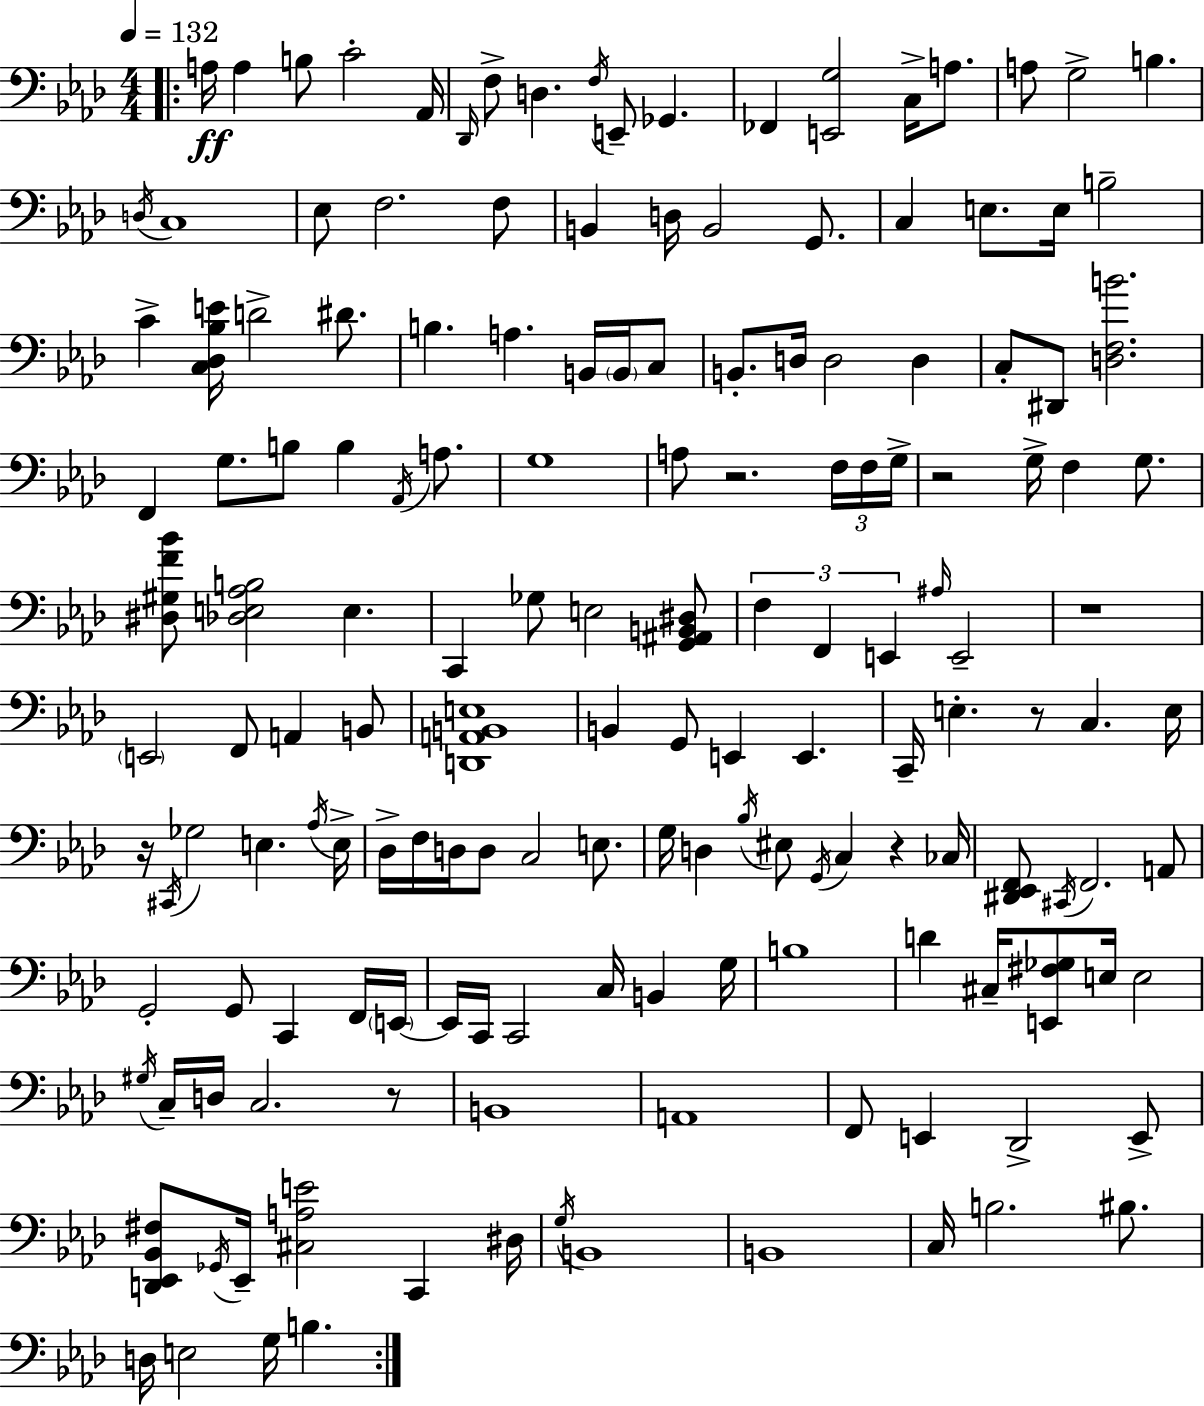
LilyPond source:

{
  \clef bass
  \numericTimeSignature
  \time 4/4
  \key f \minor
  \tempo 4 = 132
  \repeat volta 2 { \bar ".|:" a16\ff a4 b8 c'2-. aes,16 | \grace { des,16 } f8-> d4. \acciaccatura { f16 } e,8-- ges,4. | fes,4 <e, g>2 c16-> a8. | a8 g2-> b4. | \break \acciaccatura { d16 } c1 | ees8 f2. f8 | b,4 d16 b,2 g,8. | c4 e8. e16 b2-- | \break c'4-> <c des bes e'>16 d'2-> dis'8. | b4. a4. b,16 \parenthesize b,16 c8 | b,8.-. d16 d2 d4 | c8-. dis,8 <d f b'>2. | \break f,4 g8. b8 b4 \acciaccatura { aes,16 } a8. | g1 | a8 r2. \tuplet 3/2 { f16 f16 g16-> } | r2 g16-> f4 g8. | \break <dis gis f' bes'>8 <des e aes b>2 e4. | c,4 ges8 e2 <g, ais, b, dis>8 | \tuplet 3/2 { f4 f,4 e,4 } \grace { ais16 } e,2-- | r1 | \break \parenthesize e,2 f,8 a,4 b,8 | <d, a, b, e>1 | b,4 g,8 e,4 e,4. | c,16-- e4.-. r8 c4. e16 | \break r16 \acciaccatura { cis,16 } ges2 e4. \acciaccatura { aes16 } e16-> | des16-> f16 d16 d8 c2 e8. | g16 d4 \acciaccatura { bes16 } eis8 \acciaccatura { g,16 } c4 r4 ces16 | <dis, ees, f,>8 \acciaccatura { cis,16 } f,2. a,8 | \break g,2-. g,8 c,4 f,16 \parenthesize e,16~ | e,16 c,16 c,2 c16 b,4 g16 | b1 | d'4 cis16-- <e, fis ges>8 e16 e2 | \break \acciaccatura { gis16 } c16-- d16 c2. r8 | b,1 | a,1 | f,8 e,4 des,2-> e,8-> | \break <d, ees, bes, fis>8 \acciaccatura { ges,16 } ees,16-- <cis a e'>2 c,4 dis16 | \acciaccatura { g16 } b,1 | b,1 | c16 b2. bis8. | \break d16 e2 g16 b4. | }
}